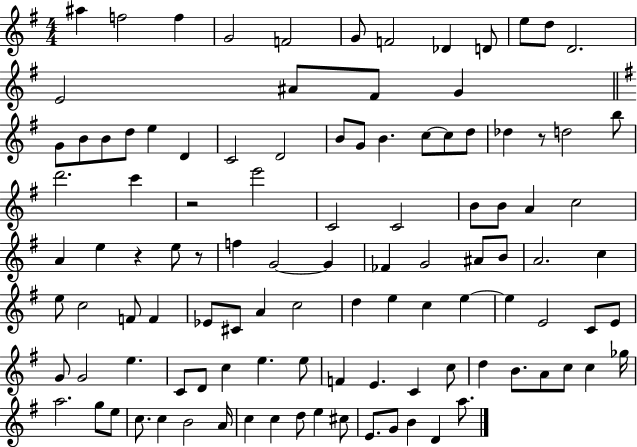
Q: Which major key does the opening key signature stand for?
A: G major